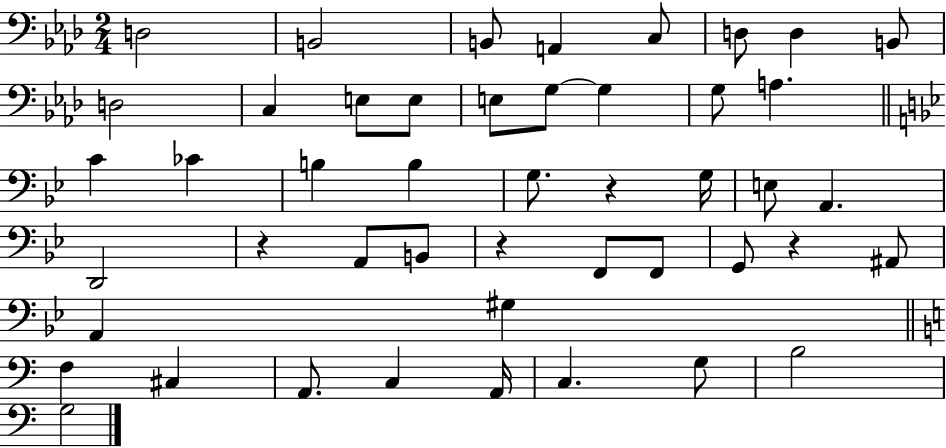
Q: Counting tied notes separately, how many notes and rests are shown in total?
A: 47